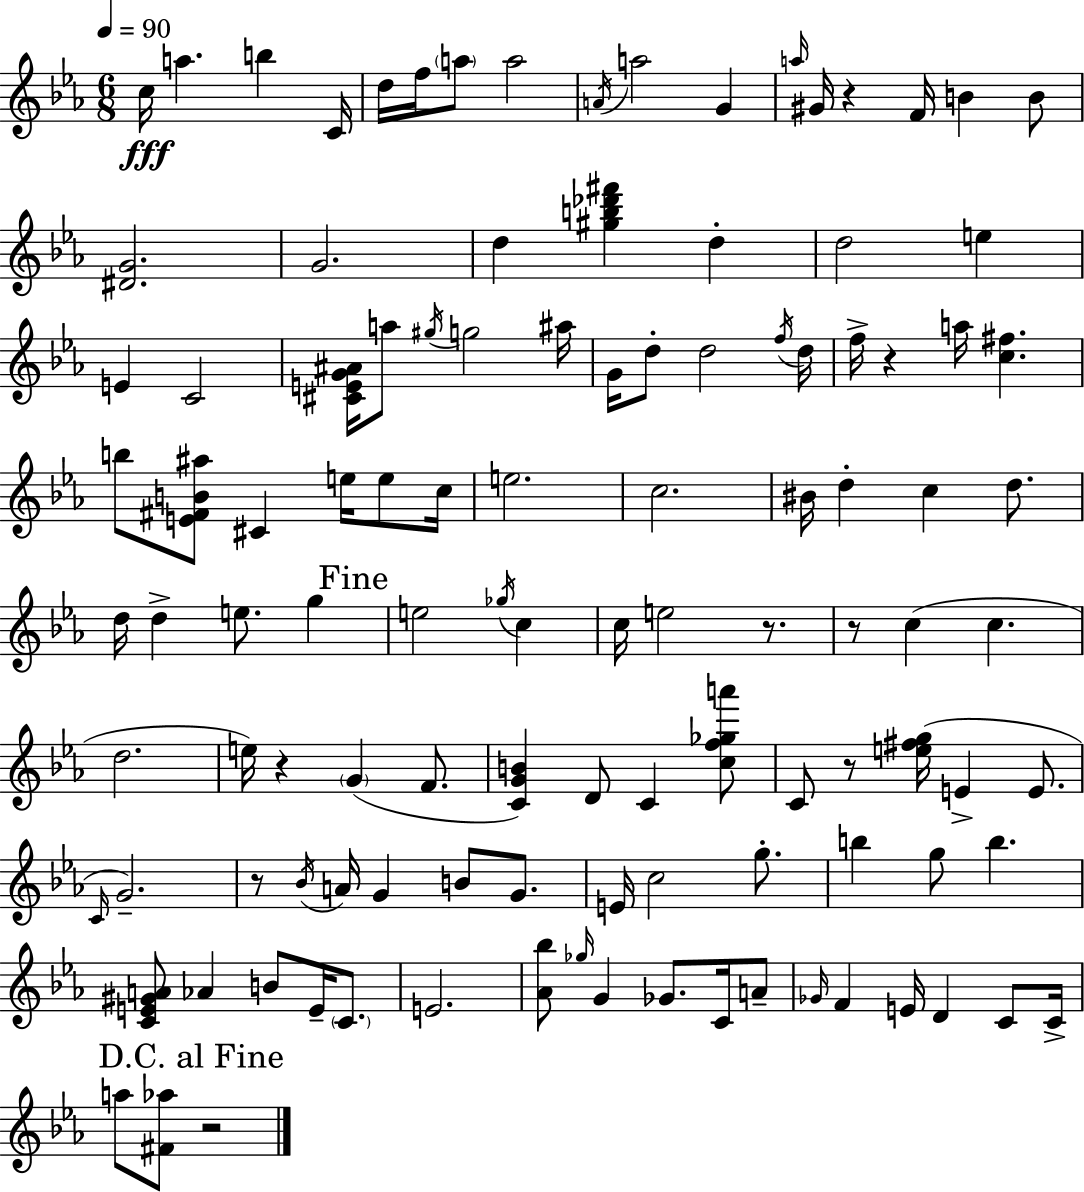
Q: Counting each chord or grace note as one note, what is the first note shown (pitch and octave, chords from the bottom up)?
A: C5